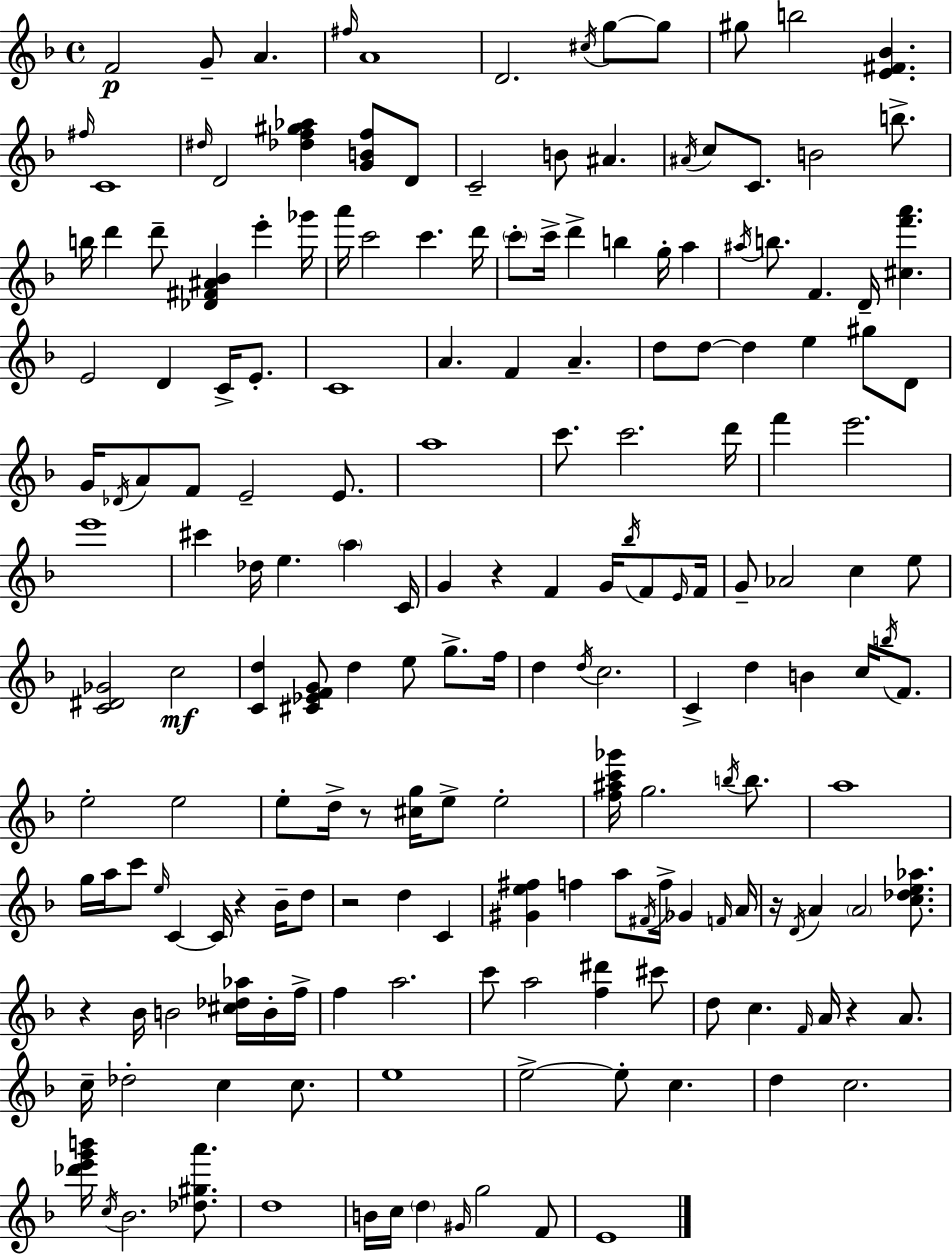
F4/h G4/e A4/q. {F#5/s} A4/w D4/h. {C#5/s} G5/e G5/e G#5/e B5/h [E4,F#4,Bb4]/q. {F#5/s} C4/w {D#5/s} D4/h [Db5,F5,G#5,Ab5]/q [G4,B4,F5]/e D4/e C4/h B4/e A#4/q. {A#4/s} C5/e C4/e. B4/h B5/e. B5/s D6/q D6/e [Db4,F#4,A#4,Bb4]/q E6/q Gb6/s A6/s C6/h C6/q. D6/s C6/e C6/s D6/q B5/q G5/s A5/q {A#5/s} B5/e. F4/q. D4/s [C#5,F6,A6]/q. E4/h D4/q C4/s E4/e. C4/w A4/q. F4/q A4/q. D5/e D5/e D5/q E5/q G#5/e D4/e G4/s {Db4/s} A4/e F4/e E4/h E4/e. A5/w C6/e. C6/h. D6/s F6/q E6/h. E6/w C#6/q Db5/s E5/q. A5/q C4/s G4/q R/q F4/q G4/s {Bb5/s} F4/e {E4/s} F4/s G4/e Ab4/h C5/q E5/e [C4,D#4,Gb4]/h C5/h [C4,D5]/q [C#4,Eb4,F4,G4]/e D5/q E5/e G5/e. F5/s D5/q {D5/s} C5/h. C4/q D5/q B4/q C5/s {B5/s} F4/e. E5/h E5/h E5/e D5/s R/e [C#5,G5]/s E5/e E5/h [F5,A#5,C6,Gb6]/s G5/h. {B5/s} B5/e. A5/w G5/s A5/s C6/e {E5/s} C4/q C4/s R/q Bb4/s D5/e R/h D5/q C4/q [G#4,E5,F#5]/q F5/q A5/e {F#4/s} F5/s Gb4/q {F4/s} A4/s R/s {D4/s} A4/q A4/h [C5,Db5,E5,Ab5]/e. R/q Bb4/s B4/h [C#5,Db5,Ab5]/s B4/s F5/s F5/q A5/h. C6/e A5/h [F5,D#6]/q C#6/e D5/e C5/q. {F4/s} A4/s R/q A4/e. C5/s Db5/h C5/q C5/e. E5/w E5/h E5/e C5/q. D5/q C5/h. [Db6,E6,G6,B6]/s {C5/s} Bb4/h. [Db5,G#5,A6]/e. D5/w B4/s C5/s D5/q {G#4/s} G5/h F4/e E4/w